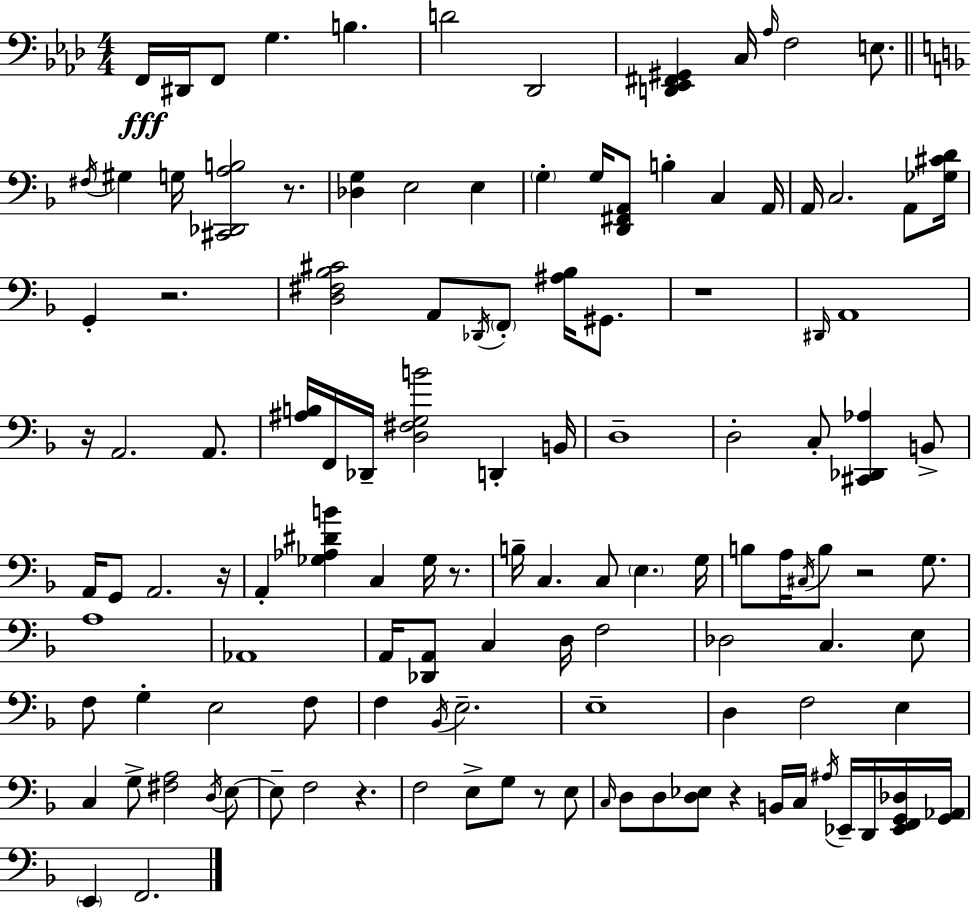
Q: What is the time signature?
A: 4/4